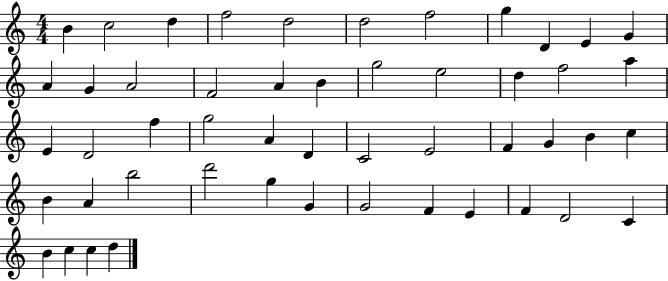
{
  \clef treble
  \numericTimeSignature
  \time 4/4
  \key c \major
  b'4 c''2 d''4 | f''2 d''2 | d''2 f''2 | g''4 d'4 e'4 g'4 | \break a'4 g'4 a'2 | f'2 a'4 b'4 | g''2 e''2 | d''4 f''2 a''4 | \break e'4 d'2 f''4 | g''2 a'4 d'4 | c'2 e'2 | f'4 g'4 b'4 c''4 | \break b'4 a'4 b''2 | d'''2 g''4 g'4 | g'2 f'4 e'4 | f'4 d'2 c'4 | \break b'4 c''4 c''4 d''4 | \bar "|."
}